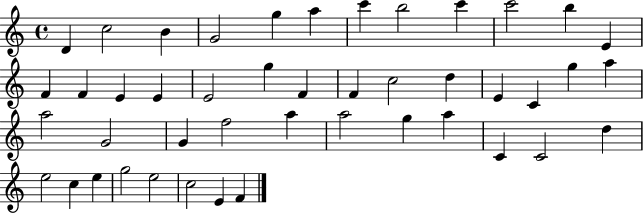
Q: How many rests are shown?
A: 0